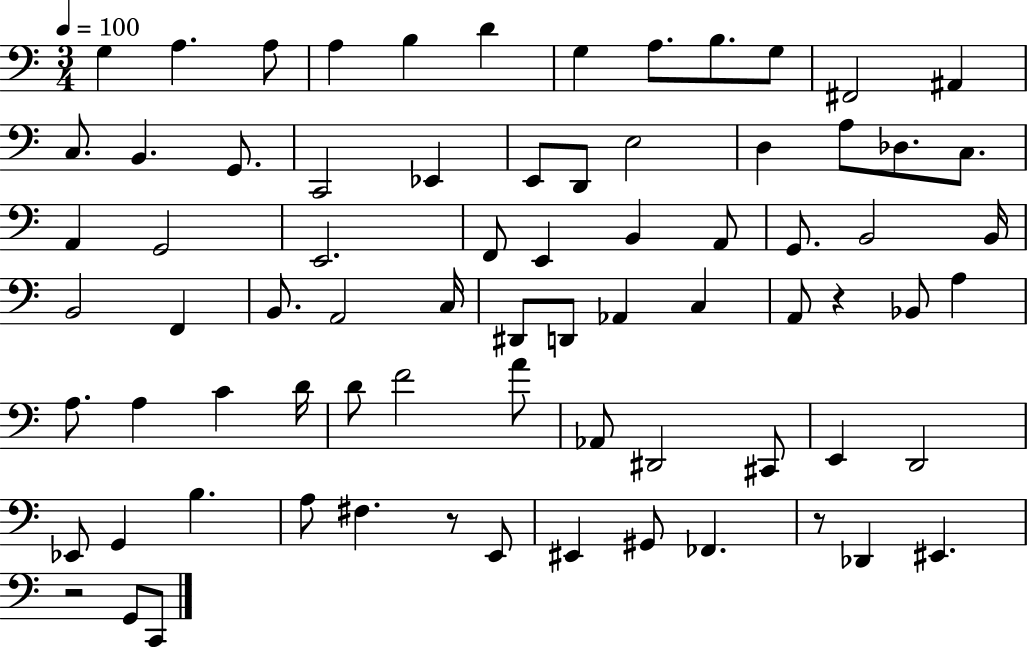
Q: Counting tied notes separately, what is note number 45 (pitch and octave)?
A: Bb2